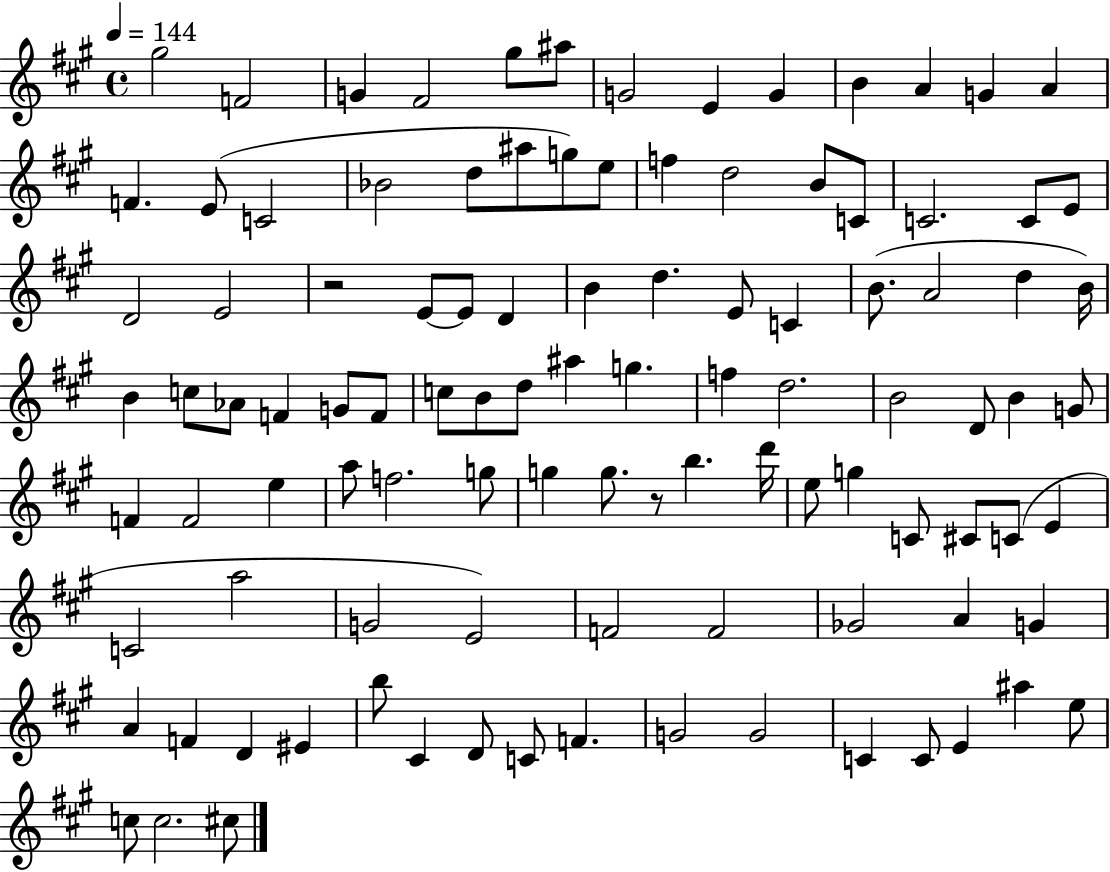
{
  \clef treble
  \time 4/4
  \defaultTimeSignature
  \key a \major
  \tempo 4 = 144
  gis''2 f'2 | g'4 fis'2 gis''8 ais''8 | g'2 e'4 g'4 | b'4 a'4 g'4 a'4 | \break f'4. e'8( c'2 | bes'2 d''8 ais''8 g''8) e''8 | f''4 d''2 b'8 c'8 | c'2. c'8 e'8 | \break d'2 e'2 | r2 e'8~ e'8 d'4 | b'4 d''4. e'8 c'4 | b'8.( a'2 d''4 b'16) | \break b'4 c''8 aes'8 f'4 g'8 f'8 | c''8 b'8 d''8 ais''4 g''4. | f''4 d''2. | b'2 d'8 b'4 g'8 | \break f'4 f'2 e''4 | a''8 f''2. g''8 | g''4 g''8. r8 b''4. d'''16 | e''8 g''4 c'8 cis'8 c'8( e'4 | \break c'2 a''2 | g'2 e'2) | f'2 f'2 | ges'2 a'4 g'4 | \break a'4 f'4 d'4 eis'4 | b''8 cis'4 d'8 c'8 f'4. | g'2 g'2 | c'4 c'8 e'4 ais''4 e''8 | \break c''8 c''2. cis''8 | \bar "|."
}